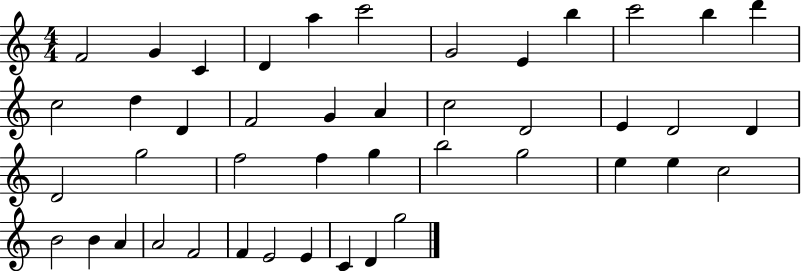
X:1
T:
M:4/4
L:1/8
K:C
F4 G2 C2 | D2 a2 c'4 | G4 E2 b2 | c'4 b2 d'2 |
c4 d2 D2 | F4 G2 A2 | c4 D4 | E2 D4 D2 |
D4 g4 | f4 f2 g2 | b4 g4 | e2 e2 c4 |
B4 B2 A2 | A4 F4 | F2 E4 E2 | C2 D2 g4 |]